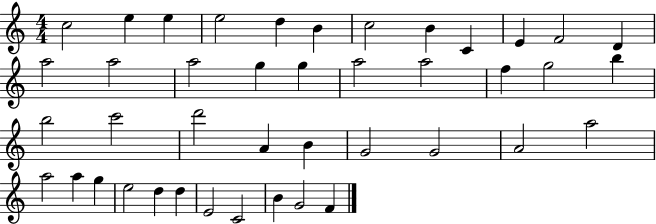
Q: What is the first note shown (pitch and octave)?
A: C5